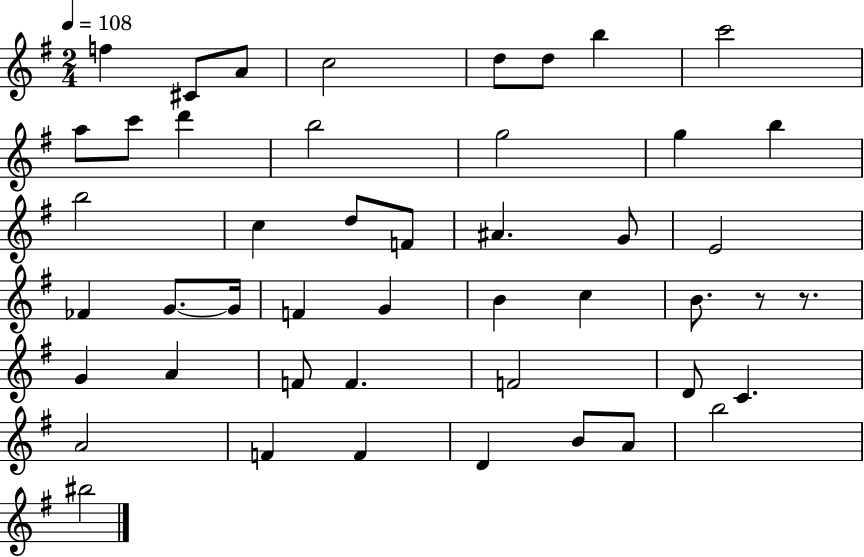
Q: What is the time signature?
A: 2/4